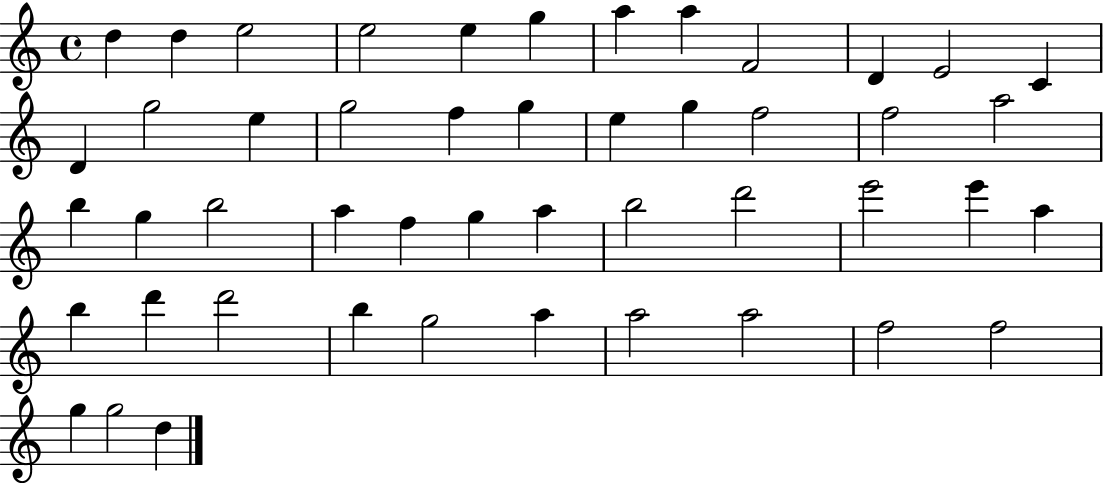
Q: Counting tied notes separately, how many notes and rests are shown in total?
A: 48